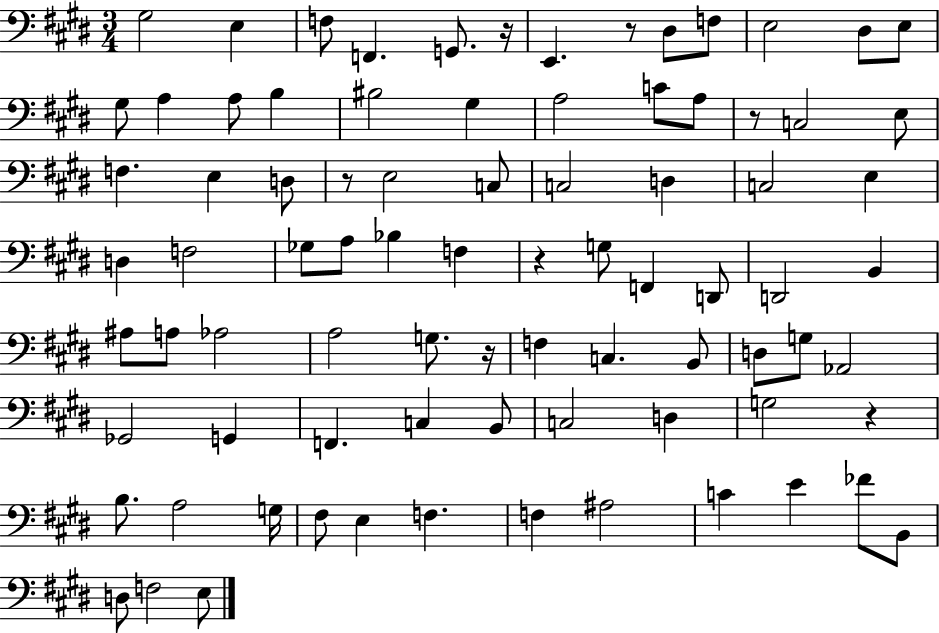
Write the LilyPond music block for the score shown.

{
  \clef bass
  \numericTimeSignature
  \time 3/4
  \key e \major
  gis2 e4 | f8 f,4. g,8. r16 | e,4. r8 dis8 f8 | e2 dis8 e8 | \break gis8 a4 a8 b4 | bis2 gis4 | a2 c'8 a8 | r8 c2 e8 | \break f4. e4 d8 | r8 e2 c8 | c2 d4 | c2 e4 | \break d4 f2 | ges8 a8 bes4 f4 | r4 g8 f,4 d,8 | d,2 b,4 | \break ais8 a8 aes2 | a2 g8. r16 | f4 c4. b,8 | d8 g8 aes,2 | \break ges,2 g,4 | f,4. c4 b,8 | c2 d4 | g2 r4 | \break b8. a2 g16 | fis8 e4 f4. | f4 ais2 | c'4 e'4 fes'8 b,8 | \break d8 f2 e8 | \bar "|."
}